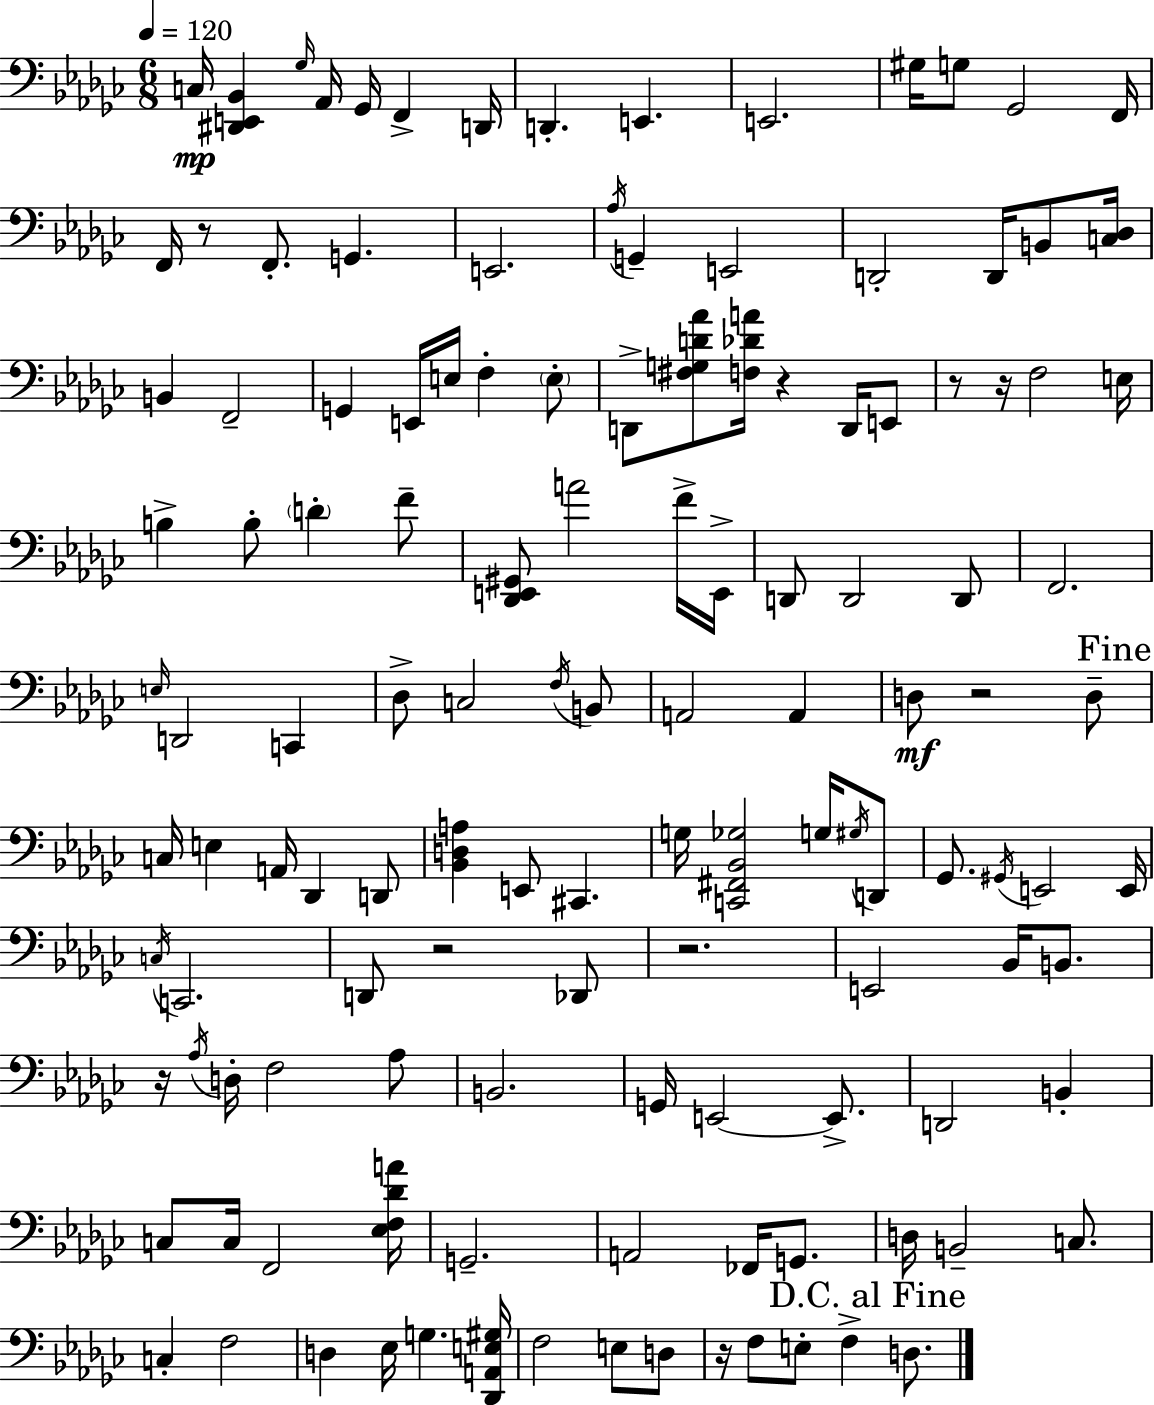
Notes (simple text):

C3/s [D#2,E2,Bb2]/q {Gb3/s} Ab2/s Gb2/s F2/q D2/s D2/q. E2/q. E2/h. G#3/s G3/e Gb2/h F2/s F2/s R/e F2/e. G2/q. E2/h. {Ab3/s} G2/q E2/h D2/h D2/s B2/e [C3,Db3]/s B2/q F2/h G2/q E2/s E3/s F3/q E3/e D2/e [F#3,G3,D4,Ab4]/e [F3,Db4,A4]/s R/q D2/s E2/e R/e R/s F3/h E3/s B3/q B3/e D4/q F4/e [Db2,E2,G#2]/e A4/h F4/s E2/s D2/e D2/h D2/e F2/h. {E3/s} D2/h C2/q Db3/e C3/h {F3/s} B2/e A2/h A2/q D3/e R/h D3/e C3/s E3/q A2/s Db2/q D2/e [Bb2,D3,A3]/q E2/e C#2/q. G3/s [C2,F#2,Bb2,Gb3]/h G3/s {G#3/s} D2/e Gb2/e. {G#2/s} E2/h E2/s {C3/s} C2/h. D2/e R/h Db2/e R/h. E2/h Bb2/s B2/e. R/s {Ab3/s} D3/s F3/h Ab3/e B2/h. G2/s E2/h E2/e. D2/h B2/q C3/e C3/s F2/h [Eb3,F3,Db4,A4]/s G2/h. A2/h Fb2/s G2/e. D3/s B2/h C3/e. C3/q F3/h D3/q Eb3/s G3/q. [Db2,A2,E3,G#3]/s F3/h E3/e D3/e R/s F3/e E3/e F3/q D3/e.